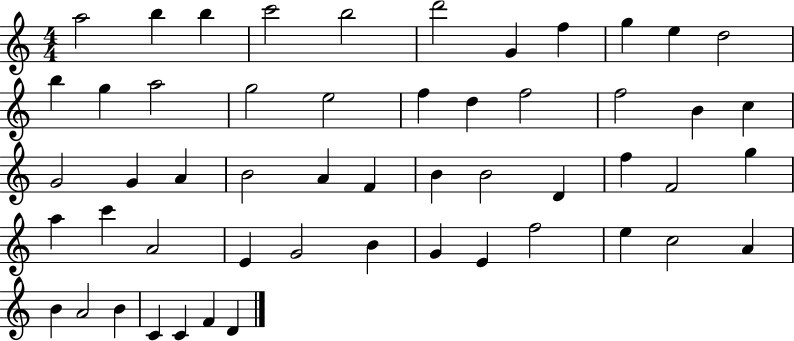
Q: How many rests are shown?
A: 0